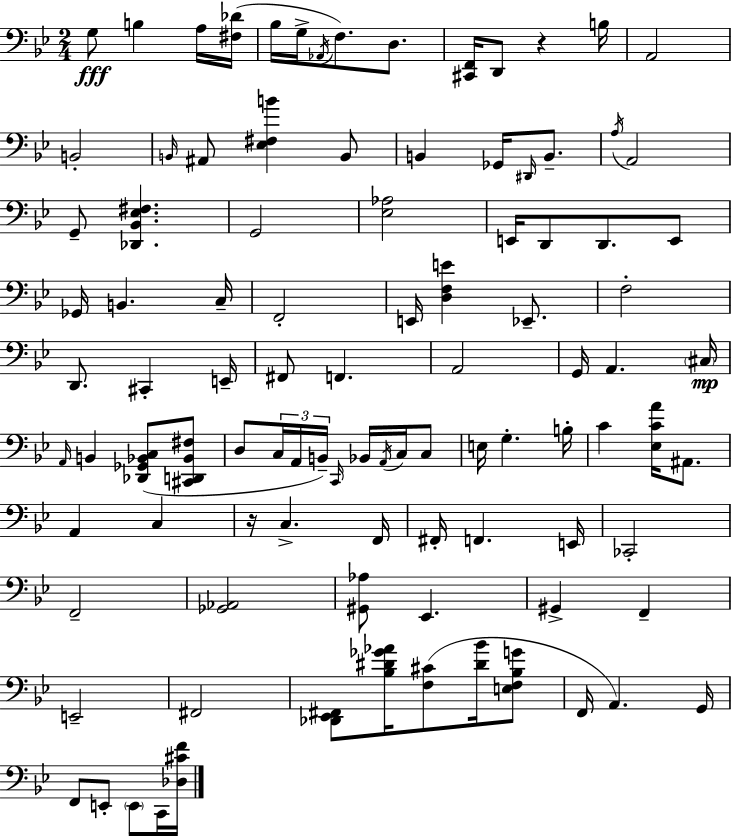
X:1
T:
M:2/4
L:1/8
K:Bb clef=bass
!fff!G, =B,2 A,/2 ([^F,_D]/2 | B,/2 !accent!G,/2 {/_A,,/2} F,3/2) D,3/2 | [^C,,F,,]/2 D,, z2 =B,/2 | A,,4 |
.=B,,4 | {=B,,/2} ^A,, [E,^F,=B]2 =B,, | =B,,2 _G,,/2 {^D,,/2} !tenuto!=B,,3/2 | {/A,/2} A,,4 |
!tenuto!G,, [_D,,B,,E,^F,]3 | G,,4 | [E,_A,]4 | =E,,/2 D,, D,,3/2 =E,, |
_G,,/2 =B,,3 !tenuto!C,/2 | .F,,4 | =E,,/2 [D,F,=E]2 !tenuto!_E,,3/2 | .F,4 |
D,,3/2 .^C,,2 !tenuto!=E,,/2 | ^F,, =F,,3 | A,,4 | G,,/2 A,,3 !mp!^C,/2 |
{A,,/2} =B,,2 ([_D,,_G,,_B,,C,] [^C,,=D,,_B,,^F,] | D, (3C,/2 A,,/2 !tenuto!=B,,/2) {C,,/2} _B,,/2 {/A,,/2} C,/2 C, | =E,/2 .G,3 .=B,/2 | C2 [E,CA]/2 ^A,,3/2 |
A,,2 C,2 | z/2 !accent!C,3 F,,/2 | .^F,,/2 =F,,3 =E,,/2 | ._C,,4 |
!tenuto!F,,4 | [_G,,_A,,]4 | [^G,,_A,] E,,3 | !accent!^G,,2 !tenuto!F,,2 |
!tenuto!=E,,4 | ^F,,4 | [_D,,E,,^F,,] [B,^D_G_A]/2 ([=F,^C] [^DB]/2 [=E,=F,B,=G] | F,,/2 A,,3) G,,/2 |
F,, .=E,, =E,, C,,/2 [_D,^CF]/2 |]